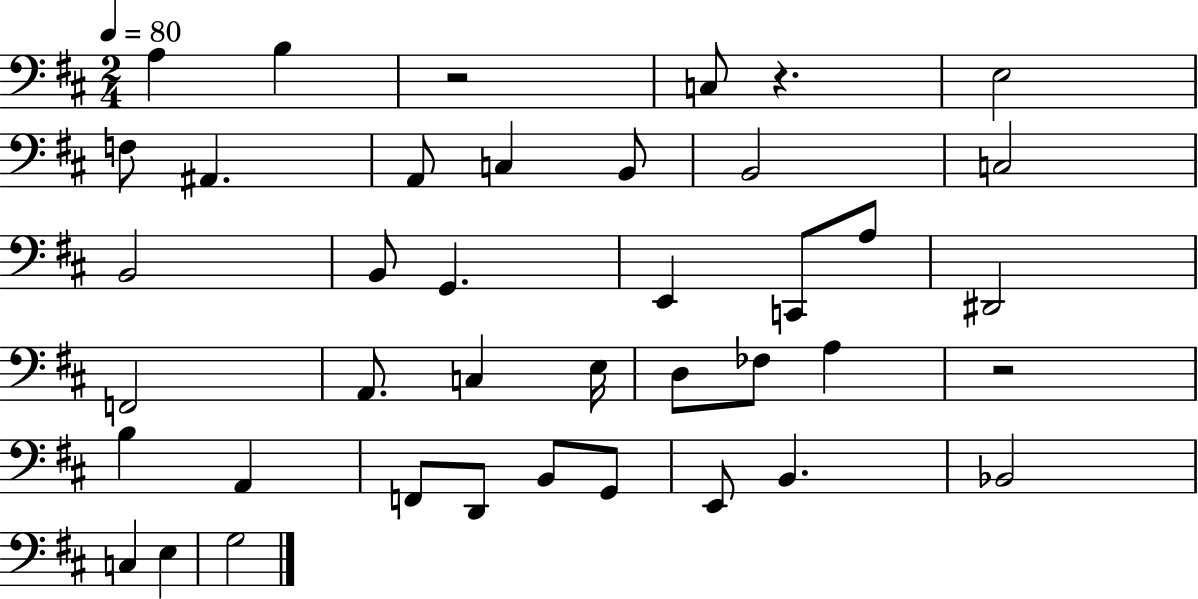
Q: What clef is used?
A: bass